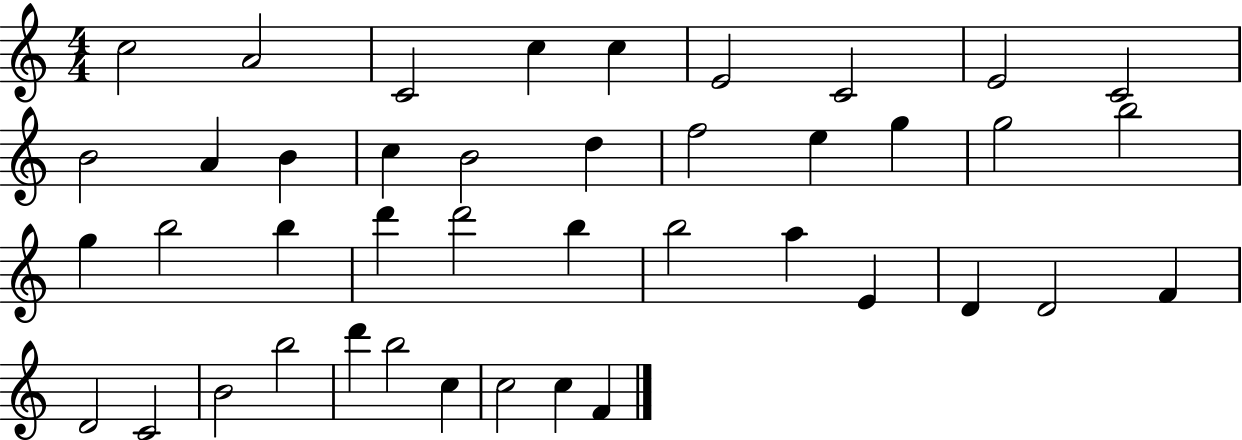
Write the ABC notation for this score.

X:1
T:
M:4/4
L:1/8
K:C
c4 A4 | C4 c2 c2 | E4 C4 | E4 C4 |
B4 A2 B2 | c2 B4 d2 | f4 e2 g2 | g4 b4 |
g2 b4 b2 | d'2 d'4 b2 | b4 a2 E2 | D2 D4 F2 |
D4 C4 | B4 b4 | d'2 b4 c2 | c4 c2 F2 |]